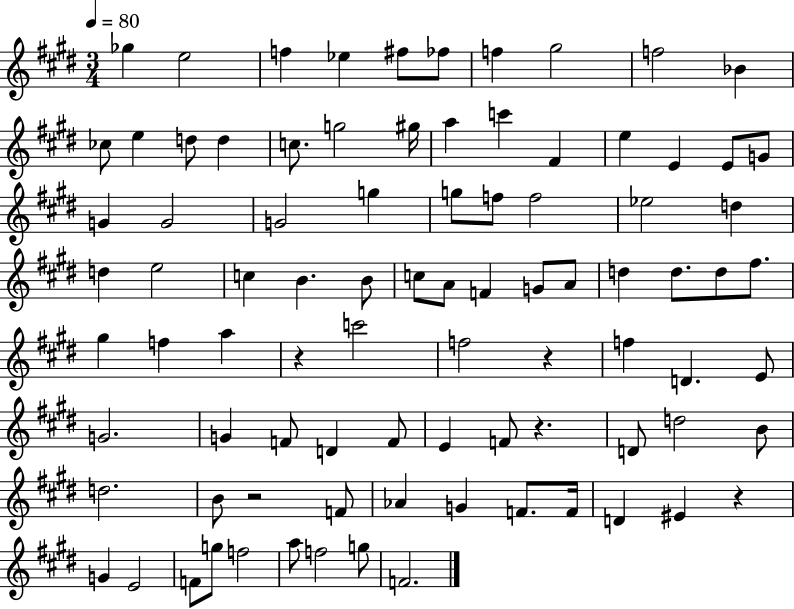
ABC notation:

X:1
T:
M:3/4
L:1/8
Q:1/4=80
K:E
_g2 e4 | =f2 _e2 ^f _f | =f2 g4 | =f4 _B2 |
_c e2 =d =d2 | =c3/2 =g4 ^g/2 | a2 =c'2 F2 | e2 E2 E =G |
=G2 =G4 | =G4 =g2 | =g =f =f4 | _e4 =d2 |
=d2 e4 | =c2 B3 B | =c A =F2 =G A | =d2 =d3/2 =d f3/2 |
g2 =f2 a2 | z2 =c'4 | =f4 z2 | =f2 =D3 E |
=G6 | =G2 =F =D2 =F | E2 =F z3 | =D =d4 B |
=d6 | B z4 =F | _A2 =G2 =F3/2 =F/2 | =D2 ^E2 z2 |
=G2 E4 | =F =g =f4 | a =f4 =g | =F6 |]